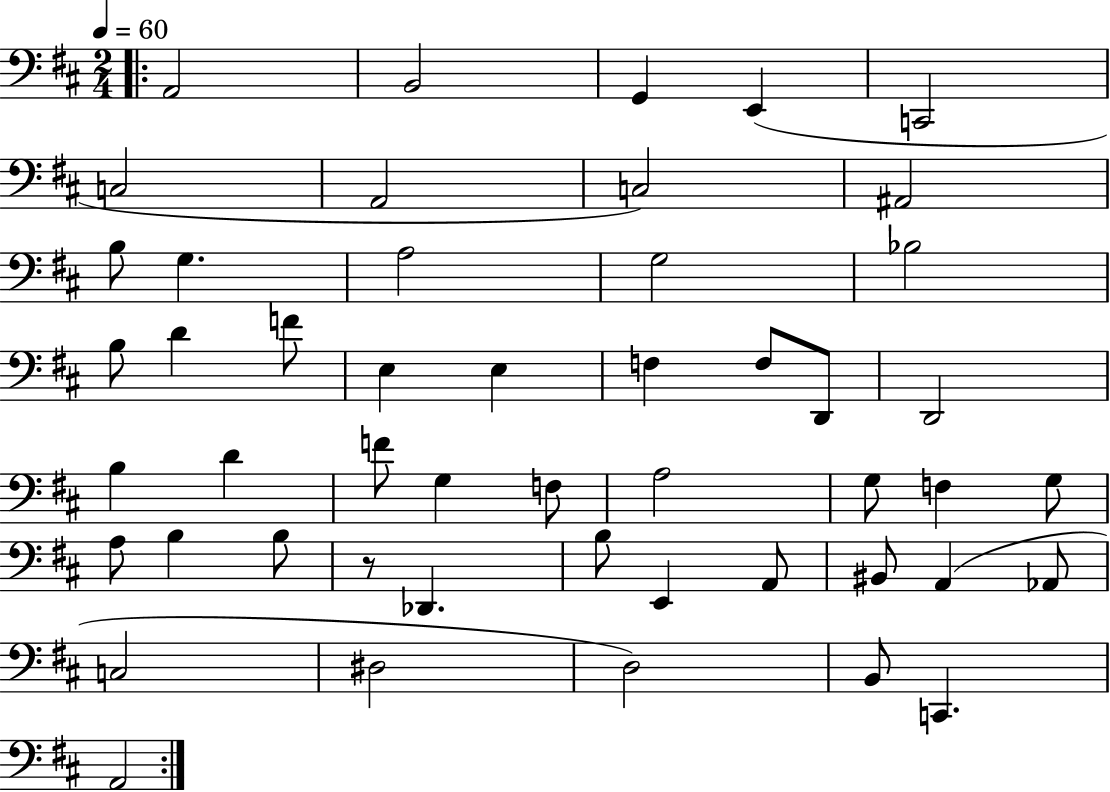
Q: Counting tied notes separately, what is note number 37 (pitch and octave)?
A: B3